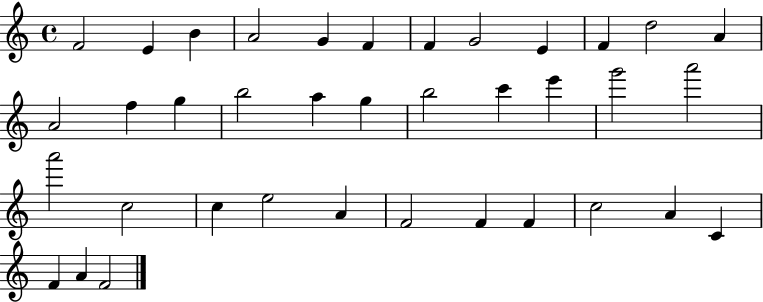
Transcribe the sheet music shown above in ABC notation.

X:1
T:
M:C
L:1/8
K:C
F4 E2 B2 | A4 G2 F2 | F2 G4 E2 | F2 d4 A2 |
A4 f2 g2 | b4 a2 g2 | b4 c'2 e'2 | g'4 a'4 |
a'4 c4 | c2 e4 A2 | F4 F2 F2 | c4 A2 C2 |
F2 A2 F4 |]